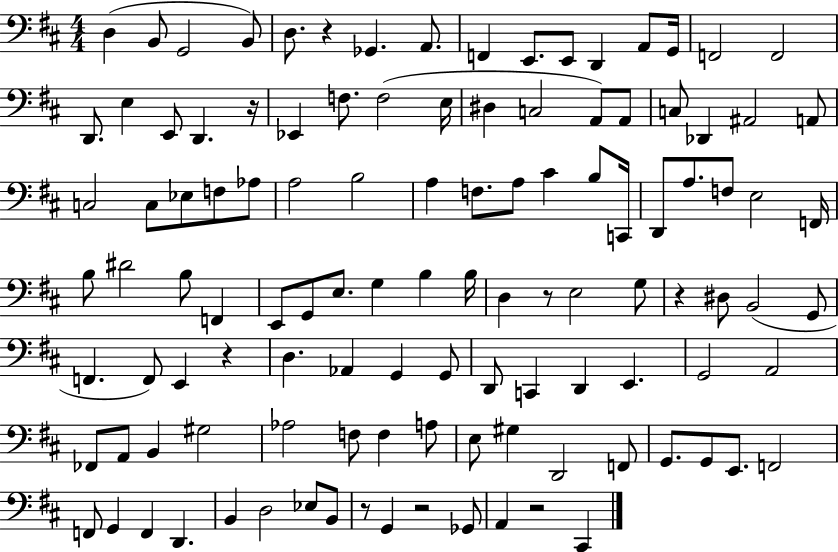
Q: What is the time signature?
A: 4/4